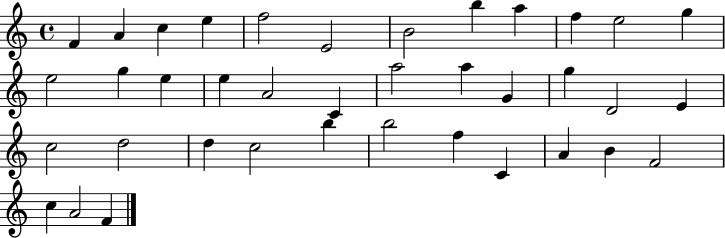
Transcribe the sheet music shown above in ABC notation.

X:1
T:
M:C
L:1/8
K:C
F2 A2 c2 e2 | f4 E4 | B4 b2 a2 | f2 e4 g2 |
e4 g2 e2 | e2 A4 C2 | a4 a2 G2 | g2 D4 E2 |
c4 d4 | d2 c4 b2 | b4 f2 C2 | A2 B2 F4 |
c2 A4 F2 |]